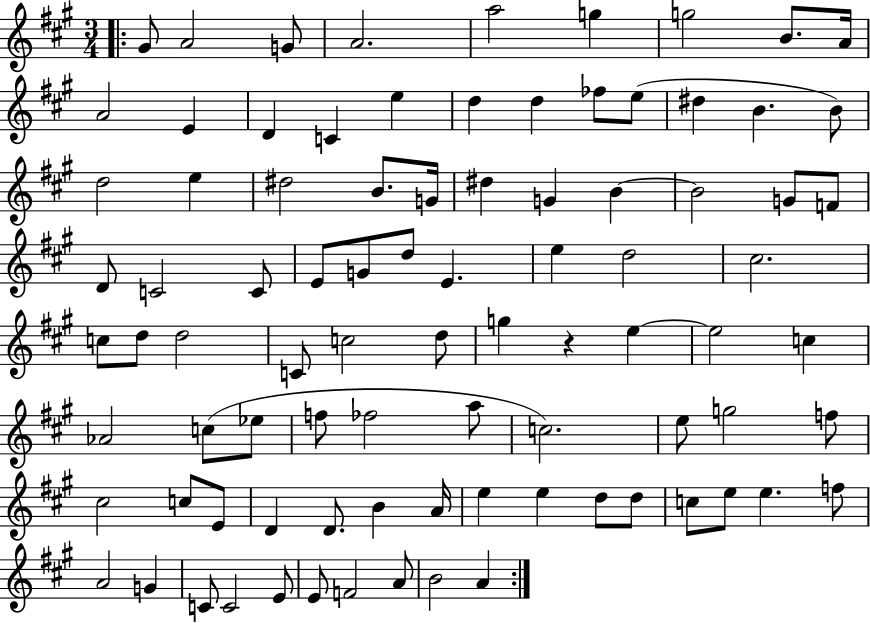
G#4/e A4/h G4/e A4/h. A5/h G5/q G5/h B4/e. A4/s A4/h E4/q D4/q C4/q E5/q D5/q D5/q Fb5/e E5/e D#5/q B4/q. B4/e D5/h E5/q D#5/h B4/e. G4/s D#5/q G4/q B4/q B4/h G4/e F4/e D4/e C4/h C4/e E4/e G4/e D5/e E4/q. E5/q D5/h C#5/h. C5/e D5/e D5/h C4/e C5/h D5/e G5/q R/q E5/q E5/h C5/q Ab4/h C5/e Eb5/e F5/e Fb5/h A5/e C5/h. E5/e G5/h F5/e C#5/h C5/e E4/e D4/q D4/e. B4/q A4/s E5/q E5/q D5/e D5/e C5/e E5/e E5/q. F5/e A4/h G4/q C4/e C4/h E4/e E4/e F4/h A4/e B4/h A4/q